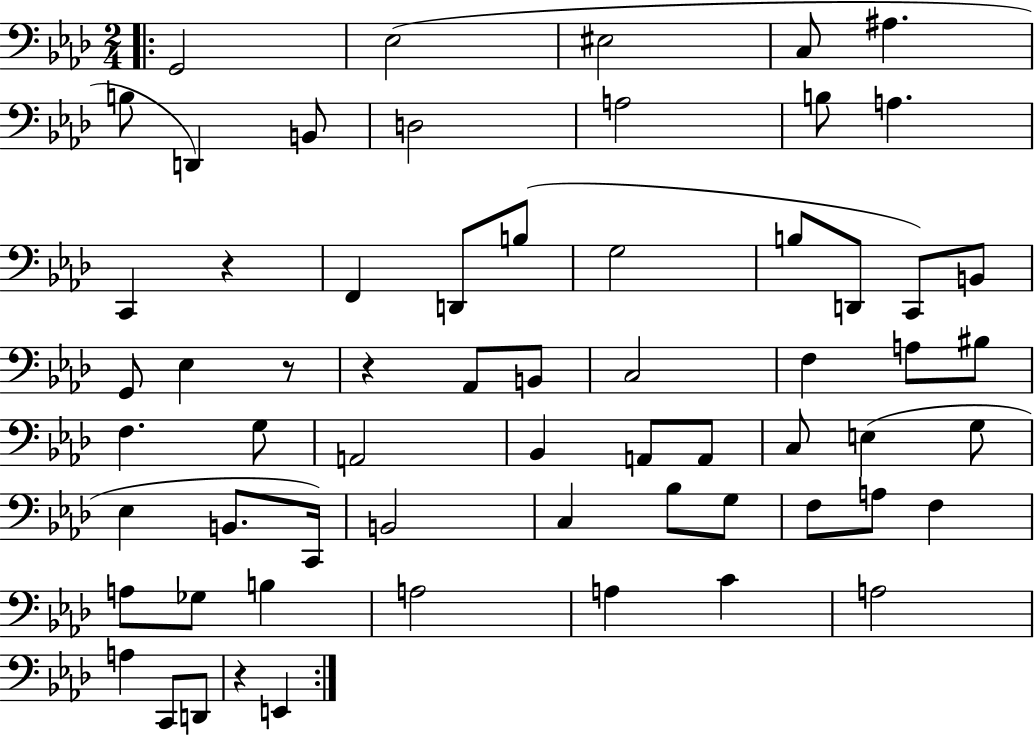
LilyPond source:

{
  \clef bass
  \numericTimeSignature
  \time 2/4
  \key aes \major
  \repeat volta 2 { \bar ".|:" g,2 | ees2( | eis2 | c8 ais4. | \break b8 d,4) b,8 | d2 | a2 | b8 a4. | \break c,4 r4 | f,4 d,8 b8( | g2 | b8 d,8 c,8) b,8 | \break g,8 ees4 r8 | r4 aes,8 b,8 | c2 | f4 a8 bis8 | \break f4. g8 | a,2 | bes,4 a,8 a,8 | c8 e4( g8 | \break ees4 b,8. c,16) | b,2 | c4 bes8 g8 | f8 a8 f4 | \break a8 ges8 b4 | a2 | a4 c'4 | a2 | \break a4 c,8 d,8 | r4 e,4 | }
}